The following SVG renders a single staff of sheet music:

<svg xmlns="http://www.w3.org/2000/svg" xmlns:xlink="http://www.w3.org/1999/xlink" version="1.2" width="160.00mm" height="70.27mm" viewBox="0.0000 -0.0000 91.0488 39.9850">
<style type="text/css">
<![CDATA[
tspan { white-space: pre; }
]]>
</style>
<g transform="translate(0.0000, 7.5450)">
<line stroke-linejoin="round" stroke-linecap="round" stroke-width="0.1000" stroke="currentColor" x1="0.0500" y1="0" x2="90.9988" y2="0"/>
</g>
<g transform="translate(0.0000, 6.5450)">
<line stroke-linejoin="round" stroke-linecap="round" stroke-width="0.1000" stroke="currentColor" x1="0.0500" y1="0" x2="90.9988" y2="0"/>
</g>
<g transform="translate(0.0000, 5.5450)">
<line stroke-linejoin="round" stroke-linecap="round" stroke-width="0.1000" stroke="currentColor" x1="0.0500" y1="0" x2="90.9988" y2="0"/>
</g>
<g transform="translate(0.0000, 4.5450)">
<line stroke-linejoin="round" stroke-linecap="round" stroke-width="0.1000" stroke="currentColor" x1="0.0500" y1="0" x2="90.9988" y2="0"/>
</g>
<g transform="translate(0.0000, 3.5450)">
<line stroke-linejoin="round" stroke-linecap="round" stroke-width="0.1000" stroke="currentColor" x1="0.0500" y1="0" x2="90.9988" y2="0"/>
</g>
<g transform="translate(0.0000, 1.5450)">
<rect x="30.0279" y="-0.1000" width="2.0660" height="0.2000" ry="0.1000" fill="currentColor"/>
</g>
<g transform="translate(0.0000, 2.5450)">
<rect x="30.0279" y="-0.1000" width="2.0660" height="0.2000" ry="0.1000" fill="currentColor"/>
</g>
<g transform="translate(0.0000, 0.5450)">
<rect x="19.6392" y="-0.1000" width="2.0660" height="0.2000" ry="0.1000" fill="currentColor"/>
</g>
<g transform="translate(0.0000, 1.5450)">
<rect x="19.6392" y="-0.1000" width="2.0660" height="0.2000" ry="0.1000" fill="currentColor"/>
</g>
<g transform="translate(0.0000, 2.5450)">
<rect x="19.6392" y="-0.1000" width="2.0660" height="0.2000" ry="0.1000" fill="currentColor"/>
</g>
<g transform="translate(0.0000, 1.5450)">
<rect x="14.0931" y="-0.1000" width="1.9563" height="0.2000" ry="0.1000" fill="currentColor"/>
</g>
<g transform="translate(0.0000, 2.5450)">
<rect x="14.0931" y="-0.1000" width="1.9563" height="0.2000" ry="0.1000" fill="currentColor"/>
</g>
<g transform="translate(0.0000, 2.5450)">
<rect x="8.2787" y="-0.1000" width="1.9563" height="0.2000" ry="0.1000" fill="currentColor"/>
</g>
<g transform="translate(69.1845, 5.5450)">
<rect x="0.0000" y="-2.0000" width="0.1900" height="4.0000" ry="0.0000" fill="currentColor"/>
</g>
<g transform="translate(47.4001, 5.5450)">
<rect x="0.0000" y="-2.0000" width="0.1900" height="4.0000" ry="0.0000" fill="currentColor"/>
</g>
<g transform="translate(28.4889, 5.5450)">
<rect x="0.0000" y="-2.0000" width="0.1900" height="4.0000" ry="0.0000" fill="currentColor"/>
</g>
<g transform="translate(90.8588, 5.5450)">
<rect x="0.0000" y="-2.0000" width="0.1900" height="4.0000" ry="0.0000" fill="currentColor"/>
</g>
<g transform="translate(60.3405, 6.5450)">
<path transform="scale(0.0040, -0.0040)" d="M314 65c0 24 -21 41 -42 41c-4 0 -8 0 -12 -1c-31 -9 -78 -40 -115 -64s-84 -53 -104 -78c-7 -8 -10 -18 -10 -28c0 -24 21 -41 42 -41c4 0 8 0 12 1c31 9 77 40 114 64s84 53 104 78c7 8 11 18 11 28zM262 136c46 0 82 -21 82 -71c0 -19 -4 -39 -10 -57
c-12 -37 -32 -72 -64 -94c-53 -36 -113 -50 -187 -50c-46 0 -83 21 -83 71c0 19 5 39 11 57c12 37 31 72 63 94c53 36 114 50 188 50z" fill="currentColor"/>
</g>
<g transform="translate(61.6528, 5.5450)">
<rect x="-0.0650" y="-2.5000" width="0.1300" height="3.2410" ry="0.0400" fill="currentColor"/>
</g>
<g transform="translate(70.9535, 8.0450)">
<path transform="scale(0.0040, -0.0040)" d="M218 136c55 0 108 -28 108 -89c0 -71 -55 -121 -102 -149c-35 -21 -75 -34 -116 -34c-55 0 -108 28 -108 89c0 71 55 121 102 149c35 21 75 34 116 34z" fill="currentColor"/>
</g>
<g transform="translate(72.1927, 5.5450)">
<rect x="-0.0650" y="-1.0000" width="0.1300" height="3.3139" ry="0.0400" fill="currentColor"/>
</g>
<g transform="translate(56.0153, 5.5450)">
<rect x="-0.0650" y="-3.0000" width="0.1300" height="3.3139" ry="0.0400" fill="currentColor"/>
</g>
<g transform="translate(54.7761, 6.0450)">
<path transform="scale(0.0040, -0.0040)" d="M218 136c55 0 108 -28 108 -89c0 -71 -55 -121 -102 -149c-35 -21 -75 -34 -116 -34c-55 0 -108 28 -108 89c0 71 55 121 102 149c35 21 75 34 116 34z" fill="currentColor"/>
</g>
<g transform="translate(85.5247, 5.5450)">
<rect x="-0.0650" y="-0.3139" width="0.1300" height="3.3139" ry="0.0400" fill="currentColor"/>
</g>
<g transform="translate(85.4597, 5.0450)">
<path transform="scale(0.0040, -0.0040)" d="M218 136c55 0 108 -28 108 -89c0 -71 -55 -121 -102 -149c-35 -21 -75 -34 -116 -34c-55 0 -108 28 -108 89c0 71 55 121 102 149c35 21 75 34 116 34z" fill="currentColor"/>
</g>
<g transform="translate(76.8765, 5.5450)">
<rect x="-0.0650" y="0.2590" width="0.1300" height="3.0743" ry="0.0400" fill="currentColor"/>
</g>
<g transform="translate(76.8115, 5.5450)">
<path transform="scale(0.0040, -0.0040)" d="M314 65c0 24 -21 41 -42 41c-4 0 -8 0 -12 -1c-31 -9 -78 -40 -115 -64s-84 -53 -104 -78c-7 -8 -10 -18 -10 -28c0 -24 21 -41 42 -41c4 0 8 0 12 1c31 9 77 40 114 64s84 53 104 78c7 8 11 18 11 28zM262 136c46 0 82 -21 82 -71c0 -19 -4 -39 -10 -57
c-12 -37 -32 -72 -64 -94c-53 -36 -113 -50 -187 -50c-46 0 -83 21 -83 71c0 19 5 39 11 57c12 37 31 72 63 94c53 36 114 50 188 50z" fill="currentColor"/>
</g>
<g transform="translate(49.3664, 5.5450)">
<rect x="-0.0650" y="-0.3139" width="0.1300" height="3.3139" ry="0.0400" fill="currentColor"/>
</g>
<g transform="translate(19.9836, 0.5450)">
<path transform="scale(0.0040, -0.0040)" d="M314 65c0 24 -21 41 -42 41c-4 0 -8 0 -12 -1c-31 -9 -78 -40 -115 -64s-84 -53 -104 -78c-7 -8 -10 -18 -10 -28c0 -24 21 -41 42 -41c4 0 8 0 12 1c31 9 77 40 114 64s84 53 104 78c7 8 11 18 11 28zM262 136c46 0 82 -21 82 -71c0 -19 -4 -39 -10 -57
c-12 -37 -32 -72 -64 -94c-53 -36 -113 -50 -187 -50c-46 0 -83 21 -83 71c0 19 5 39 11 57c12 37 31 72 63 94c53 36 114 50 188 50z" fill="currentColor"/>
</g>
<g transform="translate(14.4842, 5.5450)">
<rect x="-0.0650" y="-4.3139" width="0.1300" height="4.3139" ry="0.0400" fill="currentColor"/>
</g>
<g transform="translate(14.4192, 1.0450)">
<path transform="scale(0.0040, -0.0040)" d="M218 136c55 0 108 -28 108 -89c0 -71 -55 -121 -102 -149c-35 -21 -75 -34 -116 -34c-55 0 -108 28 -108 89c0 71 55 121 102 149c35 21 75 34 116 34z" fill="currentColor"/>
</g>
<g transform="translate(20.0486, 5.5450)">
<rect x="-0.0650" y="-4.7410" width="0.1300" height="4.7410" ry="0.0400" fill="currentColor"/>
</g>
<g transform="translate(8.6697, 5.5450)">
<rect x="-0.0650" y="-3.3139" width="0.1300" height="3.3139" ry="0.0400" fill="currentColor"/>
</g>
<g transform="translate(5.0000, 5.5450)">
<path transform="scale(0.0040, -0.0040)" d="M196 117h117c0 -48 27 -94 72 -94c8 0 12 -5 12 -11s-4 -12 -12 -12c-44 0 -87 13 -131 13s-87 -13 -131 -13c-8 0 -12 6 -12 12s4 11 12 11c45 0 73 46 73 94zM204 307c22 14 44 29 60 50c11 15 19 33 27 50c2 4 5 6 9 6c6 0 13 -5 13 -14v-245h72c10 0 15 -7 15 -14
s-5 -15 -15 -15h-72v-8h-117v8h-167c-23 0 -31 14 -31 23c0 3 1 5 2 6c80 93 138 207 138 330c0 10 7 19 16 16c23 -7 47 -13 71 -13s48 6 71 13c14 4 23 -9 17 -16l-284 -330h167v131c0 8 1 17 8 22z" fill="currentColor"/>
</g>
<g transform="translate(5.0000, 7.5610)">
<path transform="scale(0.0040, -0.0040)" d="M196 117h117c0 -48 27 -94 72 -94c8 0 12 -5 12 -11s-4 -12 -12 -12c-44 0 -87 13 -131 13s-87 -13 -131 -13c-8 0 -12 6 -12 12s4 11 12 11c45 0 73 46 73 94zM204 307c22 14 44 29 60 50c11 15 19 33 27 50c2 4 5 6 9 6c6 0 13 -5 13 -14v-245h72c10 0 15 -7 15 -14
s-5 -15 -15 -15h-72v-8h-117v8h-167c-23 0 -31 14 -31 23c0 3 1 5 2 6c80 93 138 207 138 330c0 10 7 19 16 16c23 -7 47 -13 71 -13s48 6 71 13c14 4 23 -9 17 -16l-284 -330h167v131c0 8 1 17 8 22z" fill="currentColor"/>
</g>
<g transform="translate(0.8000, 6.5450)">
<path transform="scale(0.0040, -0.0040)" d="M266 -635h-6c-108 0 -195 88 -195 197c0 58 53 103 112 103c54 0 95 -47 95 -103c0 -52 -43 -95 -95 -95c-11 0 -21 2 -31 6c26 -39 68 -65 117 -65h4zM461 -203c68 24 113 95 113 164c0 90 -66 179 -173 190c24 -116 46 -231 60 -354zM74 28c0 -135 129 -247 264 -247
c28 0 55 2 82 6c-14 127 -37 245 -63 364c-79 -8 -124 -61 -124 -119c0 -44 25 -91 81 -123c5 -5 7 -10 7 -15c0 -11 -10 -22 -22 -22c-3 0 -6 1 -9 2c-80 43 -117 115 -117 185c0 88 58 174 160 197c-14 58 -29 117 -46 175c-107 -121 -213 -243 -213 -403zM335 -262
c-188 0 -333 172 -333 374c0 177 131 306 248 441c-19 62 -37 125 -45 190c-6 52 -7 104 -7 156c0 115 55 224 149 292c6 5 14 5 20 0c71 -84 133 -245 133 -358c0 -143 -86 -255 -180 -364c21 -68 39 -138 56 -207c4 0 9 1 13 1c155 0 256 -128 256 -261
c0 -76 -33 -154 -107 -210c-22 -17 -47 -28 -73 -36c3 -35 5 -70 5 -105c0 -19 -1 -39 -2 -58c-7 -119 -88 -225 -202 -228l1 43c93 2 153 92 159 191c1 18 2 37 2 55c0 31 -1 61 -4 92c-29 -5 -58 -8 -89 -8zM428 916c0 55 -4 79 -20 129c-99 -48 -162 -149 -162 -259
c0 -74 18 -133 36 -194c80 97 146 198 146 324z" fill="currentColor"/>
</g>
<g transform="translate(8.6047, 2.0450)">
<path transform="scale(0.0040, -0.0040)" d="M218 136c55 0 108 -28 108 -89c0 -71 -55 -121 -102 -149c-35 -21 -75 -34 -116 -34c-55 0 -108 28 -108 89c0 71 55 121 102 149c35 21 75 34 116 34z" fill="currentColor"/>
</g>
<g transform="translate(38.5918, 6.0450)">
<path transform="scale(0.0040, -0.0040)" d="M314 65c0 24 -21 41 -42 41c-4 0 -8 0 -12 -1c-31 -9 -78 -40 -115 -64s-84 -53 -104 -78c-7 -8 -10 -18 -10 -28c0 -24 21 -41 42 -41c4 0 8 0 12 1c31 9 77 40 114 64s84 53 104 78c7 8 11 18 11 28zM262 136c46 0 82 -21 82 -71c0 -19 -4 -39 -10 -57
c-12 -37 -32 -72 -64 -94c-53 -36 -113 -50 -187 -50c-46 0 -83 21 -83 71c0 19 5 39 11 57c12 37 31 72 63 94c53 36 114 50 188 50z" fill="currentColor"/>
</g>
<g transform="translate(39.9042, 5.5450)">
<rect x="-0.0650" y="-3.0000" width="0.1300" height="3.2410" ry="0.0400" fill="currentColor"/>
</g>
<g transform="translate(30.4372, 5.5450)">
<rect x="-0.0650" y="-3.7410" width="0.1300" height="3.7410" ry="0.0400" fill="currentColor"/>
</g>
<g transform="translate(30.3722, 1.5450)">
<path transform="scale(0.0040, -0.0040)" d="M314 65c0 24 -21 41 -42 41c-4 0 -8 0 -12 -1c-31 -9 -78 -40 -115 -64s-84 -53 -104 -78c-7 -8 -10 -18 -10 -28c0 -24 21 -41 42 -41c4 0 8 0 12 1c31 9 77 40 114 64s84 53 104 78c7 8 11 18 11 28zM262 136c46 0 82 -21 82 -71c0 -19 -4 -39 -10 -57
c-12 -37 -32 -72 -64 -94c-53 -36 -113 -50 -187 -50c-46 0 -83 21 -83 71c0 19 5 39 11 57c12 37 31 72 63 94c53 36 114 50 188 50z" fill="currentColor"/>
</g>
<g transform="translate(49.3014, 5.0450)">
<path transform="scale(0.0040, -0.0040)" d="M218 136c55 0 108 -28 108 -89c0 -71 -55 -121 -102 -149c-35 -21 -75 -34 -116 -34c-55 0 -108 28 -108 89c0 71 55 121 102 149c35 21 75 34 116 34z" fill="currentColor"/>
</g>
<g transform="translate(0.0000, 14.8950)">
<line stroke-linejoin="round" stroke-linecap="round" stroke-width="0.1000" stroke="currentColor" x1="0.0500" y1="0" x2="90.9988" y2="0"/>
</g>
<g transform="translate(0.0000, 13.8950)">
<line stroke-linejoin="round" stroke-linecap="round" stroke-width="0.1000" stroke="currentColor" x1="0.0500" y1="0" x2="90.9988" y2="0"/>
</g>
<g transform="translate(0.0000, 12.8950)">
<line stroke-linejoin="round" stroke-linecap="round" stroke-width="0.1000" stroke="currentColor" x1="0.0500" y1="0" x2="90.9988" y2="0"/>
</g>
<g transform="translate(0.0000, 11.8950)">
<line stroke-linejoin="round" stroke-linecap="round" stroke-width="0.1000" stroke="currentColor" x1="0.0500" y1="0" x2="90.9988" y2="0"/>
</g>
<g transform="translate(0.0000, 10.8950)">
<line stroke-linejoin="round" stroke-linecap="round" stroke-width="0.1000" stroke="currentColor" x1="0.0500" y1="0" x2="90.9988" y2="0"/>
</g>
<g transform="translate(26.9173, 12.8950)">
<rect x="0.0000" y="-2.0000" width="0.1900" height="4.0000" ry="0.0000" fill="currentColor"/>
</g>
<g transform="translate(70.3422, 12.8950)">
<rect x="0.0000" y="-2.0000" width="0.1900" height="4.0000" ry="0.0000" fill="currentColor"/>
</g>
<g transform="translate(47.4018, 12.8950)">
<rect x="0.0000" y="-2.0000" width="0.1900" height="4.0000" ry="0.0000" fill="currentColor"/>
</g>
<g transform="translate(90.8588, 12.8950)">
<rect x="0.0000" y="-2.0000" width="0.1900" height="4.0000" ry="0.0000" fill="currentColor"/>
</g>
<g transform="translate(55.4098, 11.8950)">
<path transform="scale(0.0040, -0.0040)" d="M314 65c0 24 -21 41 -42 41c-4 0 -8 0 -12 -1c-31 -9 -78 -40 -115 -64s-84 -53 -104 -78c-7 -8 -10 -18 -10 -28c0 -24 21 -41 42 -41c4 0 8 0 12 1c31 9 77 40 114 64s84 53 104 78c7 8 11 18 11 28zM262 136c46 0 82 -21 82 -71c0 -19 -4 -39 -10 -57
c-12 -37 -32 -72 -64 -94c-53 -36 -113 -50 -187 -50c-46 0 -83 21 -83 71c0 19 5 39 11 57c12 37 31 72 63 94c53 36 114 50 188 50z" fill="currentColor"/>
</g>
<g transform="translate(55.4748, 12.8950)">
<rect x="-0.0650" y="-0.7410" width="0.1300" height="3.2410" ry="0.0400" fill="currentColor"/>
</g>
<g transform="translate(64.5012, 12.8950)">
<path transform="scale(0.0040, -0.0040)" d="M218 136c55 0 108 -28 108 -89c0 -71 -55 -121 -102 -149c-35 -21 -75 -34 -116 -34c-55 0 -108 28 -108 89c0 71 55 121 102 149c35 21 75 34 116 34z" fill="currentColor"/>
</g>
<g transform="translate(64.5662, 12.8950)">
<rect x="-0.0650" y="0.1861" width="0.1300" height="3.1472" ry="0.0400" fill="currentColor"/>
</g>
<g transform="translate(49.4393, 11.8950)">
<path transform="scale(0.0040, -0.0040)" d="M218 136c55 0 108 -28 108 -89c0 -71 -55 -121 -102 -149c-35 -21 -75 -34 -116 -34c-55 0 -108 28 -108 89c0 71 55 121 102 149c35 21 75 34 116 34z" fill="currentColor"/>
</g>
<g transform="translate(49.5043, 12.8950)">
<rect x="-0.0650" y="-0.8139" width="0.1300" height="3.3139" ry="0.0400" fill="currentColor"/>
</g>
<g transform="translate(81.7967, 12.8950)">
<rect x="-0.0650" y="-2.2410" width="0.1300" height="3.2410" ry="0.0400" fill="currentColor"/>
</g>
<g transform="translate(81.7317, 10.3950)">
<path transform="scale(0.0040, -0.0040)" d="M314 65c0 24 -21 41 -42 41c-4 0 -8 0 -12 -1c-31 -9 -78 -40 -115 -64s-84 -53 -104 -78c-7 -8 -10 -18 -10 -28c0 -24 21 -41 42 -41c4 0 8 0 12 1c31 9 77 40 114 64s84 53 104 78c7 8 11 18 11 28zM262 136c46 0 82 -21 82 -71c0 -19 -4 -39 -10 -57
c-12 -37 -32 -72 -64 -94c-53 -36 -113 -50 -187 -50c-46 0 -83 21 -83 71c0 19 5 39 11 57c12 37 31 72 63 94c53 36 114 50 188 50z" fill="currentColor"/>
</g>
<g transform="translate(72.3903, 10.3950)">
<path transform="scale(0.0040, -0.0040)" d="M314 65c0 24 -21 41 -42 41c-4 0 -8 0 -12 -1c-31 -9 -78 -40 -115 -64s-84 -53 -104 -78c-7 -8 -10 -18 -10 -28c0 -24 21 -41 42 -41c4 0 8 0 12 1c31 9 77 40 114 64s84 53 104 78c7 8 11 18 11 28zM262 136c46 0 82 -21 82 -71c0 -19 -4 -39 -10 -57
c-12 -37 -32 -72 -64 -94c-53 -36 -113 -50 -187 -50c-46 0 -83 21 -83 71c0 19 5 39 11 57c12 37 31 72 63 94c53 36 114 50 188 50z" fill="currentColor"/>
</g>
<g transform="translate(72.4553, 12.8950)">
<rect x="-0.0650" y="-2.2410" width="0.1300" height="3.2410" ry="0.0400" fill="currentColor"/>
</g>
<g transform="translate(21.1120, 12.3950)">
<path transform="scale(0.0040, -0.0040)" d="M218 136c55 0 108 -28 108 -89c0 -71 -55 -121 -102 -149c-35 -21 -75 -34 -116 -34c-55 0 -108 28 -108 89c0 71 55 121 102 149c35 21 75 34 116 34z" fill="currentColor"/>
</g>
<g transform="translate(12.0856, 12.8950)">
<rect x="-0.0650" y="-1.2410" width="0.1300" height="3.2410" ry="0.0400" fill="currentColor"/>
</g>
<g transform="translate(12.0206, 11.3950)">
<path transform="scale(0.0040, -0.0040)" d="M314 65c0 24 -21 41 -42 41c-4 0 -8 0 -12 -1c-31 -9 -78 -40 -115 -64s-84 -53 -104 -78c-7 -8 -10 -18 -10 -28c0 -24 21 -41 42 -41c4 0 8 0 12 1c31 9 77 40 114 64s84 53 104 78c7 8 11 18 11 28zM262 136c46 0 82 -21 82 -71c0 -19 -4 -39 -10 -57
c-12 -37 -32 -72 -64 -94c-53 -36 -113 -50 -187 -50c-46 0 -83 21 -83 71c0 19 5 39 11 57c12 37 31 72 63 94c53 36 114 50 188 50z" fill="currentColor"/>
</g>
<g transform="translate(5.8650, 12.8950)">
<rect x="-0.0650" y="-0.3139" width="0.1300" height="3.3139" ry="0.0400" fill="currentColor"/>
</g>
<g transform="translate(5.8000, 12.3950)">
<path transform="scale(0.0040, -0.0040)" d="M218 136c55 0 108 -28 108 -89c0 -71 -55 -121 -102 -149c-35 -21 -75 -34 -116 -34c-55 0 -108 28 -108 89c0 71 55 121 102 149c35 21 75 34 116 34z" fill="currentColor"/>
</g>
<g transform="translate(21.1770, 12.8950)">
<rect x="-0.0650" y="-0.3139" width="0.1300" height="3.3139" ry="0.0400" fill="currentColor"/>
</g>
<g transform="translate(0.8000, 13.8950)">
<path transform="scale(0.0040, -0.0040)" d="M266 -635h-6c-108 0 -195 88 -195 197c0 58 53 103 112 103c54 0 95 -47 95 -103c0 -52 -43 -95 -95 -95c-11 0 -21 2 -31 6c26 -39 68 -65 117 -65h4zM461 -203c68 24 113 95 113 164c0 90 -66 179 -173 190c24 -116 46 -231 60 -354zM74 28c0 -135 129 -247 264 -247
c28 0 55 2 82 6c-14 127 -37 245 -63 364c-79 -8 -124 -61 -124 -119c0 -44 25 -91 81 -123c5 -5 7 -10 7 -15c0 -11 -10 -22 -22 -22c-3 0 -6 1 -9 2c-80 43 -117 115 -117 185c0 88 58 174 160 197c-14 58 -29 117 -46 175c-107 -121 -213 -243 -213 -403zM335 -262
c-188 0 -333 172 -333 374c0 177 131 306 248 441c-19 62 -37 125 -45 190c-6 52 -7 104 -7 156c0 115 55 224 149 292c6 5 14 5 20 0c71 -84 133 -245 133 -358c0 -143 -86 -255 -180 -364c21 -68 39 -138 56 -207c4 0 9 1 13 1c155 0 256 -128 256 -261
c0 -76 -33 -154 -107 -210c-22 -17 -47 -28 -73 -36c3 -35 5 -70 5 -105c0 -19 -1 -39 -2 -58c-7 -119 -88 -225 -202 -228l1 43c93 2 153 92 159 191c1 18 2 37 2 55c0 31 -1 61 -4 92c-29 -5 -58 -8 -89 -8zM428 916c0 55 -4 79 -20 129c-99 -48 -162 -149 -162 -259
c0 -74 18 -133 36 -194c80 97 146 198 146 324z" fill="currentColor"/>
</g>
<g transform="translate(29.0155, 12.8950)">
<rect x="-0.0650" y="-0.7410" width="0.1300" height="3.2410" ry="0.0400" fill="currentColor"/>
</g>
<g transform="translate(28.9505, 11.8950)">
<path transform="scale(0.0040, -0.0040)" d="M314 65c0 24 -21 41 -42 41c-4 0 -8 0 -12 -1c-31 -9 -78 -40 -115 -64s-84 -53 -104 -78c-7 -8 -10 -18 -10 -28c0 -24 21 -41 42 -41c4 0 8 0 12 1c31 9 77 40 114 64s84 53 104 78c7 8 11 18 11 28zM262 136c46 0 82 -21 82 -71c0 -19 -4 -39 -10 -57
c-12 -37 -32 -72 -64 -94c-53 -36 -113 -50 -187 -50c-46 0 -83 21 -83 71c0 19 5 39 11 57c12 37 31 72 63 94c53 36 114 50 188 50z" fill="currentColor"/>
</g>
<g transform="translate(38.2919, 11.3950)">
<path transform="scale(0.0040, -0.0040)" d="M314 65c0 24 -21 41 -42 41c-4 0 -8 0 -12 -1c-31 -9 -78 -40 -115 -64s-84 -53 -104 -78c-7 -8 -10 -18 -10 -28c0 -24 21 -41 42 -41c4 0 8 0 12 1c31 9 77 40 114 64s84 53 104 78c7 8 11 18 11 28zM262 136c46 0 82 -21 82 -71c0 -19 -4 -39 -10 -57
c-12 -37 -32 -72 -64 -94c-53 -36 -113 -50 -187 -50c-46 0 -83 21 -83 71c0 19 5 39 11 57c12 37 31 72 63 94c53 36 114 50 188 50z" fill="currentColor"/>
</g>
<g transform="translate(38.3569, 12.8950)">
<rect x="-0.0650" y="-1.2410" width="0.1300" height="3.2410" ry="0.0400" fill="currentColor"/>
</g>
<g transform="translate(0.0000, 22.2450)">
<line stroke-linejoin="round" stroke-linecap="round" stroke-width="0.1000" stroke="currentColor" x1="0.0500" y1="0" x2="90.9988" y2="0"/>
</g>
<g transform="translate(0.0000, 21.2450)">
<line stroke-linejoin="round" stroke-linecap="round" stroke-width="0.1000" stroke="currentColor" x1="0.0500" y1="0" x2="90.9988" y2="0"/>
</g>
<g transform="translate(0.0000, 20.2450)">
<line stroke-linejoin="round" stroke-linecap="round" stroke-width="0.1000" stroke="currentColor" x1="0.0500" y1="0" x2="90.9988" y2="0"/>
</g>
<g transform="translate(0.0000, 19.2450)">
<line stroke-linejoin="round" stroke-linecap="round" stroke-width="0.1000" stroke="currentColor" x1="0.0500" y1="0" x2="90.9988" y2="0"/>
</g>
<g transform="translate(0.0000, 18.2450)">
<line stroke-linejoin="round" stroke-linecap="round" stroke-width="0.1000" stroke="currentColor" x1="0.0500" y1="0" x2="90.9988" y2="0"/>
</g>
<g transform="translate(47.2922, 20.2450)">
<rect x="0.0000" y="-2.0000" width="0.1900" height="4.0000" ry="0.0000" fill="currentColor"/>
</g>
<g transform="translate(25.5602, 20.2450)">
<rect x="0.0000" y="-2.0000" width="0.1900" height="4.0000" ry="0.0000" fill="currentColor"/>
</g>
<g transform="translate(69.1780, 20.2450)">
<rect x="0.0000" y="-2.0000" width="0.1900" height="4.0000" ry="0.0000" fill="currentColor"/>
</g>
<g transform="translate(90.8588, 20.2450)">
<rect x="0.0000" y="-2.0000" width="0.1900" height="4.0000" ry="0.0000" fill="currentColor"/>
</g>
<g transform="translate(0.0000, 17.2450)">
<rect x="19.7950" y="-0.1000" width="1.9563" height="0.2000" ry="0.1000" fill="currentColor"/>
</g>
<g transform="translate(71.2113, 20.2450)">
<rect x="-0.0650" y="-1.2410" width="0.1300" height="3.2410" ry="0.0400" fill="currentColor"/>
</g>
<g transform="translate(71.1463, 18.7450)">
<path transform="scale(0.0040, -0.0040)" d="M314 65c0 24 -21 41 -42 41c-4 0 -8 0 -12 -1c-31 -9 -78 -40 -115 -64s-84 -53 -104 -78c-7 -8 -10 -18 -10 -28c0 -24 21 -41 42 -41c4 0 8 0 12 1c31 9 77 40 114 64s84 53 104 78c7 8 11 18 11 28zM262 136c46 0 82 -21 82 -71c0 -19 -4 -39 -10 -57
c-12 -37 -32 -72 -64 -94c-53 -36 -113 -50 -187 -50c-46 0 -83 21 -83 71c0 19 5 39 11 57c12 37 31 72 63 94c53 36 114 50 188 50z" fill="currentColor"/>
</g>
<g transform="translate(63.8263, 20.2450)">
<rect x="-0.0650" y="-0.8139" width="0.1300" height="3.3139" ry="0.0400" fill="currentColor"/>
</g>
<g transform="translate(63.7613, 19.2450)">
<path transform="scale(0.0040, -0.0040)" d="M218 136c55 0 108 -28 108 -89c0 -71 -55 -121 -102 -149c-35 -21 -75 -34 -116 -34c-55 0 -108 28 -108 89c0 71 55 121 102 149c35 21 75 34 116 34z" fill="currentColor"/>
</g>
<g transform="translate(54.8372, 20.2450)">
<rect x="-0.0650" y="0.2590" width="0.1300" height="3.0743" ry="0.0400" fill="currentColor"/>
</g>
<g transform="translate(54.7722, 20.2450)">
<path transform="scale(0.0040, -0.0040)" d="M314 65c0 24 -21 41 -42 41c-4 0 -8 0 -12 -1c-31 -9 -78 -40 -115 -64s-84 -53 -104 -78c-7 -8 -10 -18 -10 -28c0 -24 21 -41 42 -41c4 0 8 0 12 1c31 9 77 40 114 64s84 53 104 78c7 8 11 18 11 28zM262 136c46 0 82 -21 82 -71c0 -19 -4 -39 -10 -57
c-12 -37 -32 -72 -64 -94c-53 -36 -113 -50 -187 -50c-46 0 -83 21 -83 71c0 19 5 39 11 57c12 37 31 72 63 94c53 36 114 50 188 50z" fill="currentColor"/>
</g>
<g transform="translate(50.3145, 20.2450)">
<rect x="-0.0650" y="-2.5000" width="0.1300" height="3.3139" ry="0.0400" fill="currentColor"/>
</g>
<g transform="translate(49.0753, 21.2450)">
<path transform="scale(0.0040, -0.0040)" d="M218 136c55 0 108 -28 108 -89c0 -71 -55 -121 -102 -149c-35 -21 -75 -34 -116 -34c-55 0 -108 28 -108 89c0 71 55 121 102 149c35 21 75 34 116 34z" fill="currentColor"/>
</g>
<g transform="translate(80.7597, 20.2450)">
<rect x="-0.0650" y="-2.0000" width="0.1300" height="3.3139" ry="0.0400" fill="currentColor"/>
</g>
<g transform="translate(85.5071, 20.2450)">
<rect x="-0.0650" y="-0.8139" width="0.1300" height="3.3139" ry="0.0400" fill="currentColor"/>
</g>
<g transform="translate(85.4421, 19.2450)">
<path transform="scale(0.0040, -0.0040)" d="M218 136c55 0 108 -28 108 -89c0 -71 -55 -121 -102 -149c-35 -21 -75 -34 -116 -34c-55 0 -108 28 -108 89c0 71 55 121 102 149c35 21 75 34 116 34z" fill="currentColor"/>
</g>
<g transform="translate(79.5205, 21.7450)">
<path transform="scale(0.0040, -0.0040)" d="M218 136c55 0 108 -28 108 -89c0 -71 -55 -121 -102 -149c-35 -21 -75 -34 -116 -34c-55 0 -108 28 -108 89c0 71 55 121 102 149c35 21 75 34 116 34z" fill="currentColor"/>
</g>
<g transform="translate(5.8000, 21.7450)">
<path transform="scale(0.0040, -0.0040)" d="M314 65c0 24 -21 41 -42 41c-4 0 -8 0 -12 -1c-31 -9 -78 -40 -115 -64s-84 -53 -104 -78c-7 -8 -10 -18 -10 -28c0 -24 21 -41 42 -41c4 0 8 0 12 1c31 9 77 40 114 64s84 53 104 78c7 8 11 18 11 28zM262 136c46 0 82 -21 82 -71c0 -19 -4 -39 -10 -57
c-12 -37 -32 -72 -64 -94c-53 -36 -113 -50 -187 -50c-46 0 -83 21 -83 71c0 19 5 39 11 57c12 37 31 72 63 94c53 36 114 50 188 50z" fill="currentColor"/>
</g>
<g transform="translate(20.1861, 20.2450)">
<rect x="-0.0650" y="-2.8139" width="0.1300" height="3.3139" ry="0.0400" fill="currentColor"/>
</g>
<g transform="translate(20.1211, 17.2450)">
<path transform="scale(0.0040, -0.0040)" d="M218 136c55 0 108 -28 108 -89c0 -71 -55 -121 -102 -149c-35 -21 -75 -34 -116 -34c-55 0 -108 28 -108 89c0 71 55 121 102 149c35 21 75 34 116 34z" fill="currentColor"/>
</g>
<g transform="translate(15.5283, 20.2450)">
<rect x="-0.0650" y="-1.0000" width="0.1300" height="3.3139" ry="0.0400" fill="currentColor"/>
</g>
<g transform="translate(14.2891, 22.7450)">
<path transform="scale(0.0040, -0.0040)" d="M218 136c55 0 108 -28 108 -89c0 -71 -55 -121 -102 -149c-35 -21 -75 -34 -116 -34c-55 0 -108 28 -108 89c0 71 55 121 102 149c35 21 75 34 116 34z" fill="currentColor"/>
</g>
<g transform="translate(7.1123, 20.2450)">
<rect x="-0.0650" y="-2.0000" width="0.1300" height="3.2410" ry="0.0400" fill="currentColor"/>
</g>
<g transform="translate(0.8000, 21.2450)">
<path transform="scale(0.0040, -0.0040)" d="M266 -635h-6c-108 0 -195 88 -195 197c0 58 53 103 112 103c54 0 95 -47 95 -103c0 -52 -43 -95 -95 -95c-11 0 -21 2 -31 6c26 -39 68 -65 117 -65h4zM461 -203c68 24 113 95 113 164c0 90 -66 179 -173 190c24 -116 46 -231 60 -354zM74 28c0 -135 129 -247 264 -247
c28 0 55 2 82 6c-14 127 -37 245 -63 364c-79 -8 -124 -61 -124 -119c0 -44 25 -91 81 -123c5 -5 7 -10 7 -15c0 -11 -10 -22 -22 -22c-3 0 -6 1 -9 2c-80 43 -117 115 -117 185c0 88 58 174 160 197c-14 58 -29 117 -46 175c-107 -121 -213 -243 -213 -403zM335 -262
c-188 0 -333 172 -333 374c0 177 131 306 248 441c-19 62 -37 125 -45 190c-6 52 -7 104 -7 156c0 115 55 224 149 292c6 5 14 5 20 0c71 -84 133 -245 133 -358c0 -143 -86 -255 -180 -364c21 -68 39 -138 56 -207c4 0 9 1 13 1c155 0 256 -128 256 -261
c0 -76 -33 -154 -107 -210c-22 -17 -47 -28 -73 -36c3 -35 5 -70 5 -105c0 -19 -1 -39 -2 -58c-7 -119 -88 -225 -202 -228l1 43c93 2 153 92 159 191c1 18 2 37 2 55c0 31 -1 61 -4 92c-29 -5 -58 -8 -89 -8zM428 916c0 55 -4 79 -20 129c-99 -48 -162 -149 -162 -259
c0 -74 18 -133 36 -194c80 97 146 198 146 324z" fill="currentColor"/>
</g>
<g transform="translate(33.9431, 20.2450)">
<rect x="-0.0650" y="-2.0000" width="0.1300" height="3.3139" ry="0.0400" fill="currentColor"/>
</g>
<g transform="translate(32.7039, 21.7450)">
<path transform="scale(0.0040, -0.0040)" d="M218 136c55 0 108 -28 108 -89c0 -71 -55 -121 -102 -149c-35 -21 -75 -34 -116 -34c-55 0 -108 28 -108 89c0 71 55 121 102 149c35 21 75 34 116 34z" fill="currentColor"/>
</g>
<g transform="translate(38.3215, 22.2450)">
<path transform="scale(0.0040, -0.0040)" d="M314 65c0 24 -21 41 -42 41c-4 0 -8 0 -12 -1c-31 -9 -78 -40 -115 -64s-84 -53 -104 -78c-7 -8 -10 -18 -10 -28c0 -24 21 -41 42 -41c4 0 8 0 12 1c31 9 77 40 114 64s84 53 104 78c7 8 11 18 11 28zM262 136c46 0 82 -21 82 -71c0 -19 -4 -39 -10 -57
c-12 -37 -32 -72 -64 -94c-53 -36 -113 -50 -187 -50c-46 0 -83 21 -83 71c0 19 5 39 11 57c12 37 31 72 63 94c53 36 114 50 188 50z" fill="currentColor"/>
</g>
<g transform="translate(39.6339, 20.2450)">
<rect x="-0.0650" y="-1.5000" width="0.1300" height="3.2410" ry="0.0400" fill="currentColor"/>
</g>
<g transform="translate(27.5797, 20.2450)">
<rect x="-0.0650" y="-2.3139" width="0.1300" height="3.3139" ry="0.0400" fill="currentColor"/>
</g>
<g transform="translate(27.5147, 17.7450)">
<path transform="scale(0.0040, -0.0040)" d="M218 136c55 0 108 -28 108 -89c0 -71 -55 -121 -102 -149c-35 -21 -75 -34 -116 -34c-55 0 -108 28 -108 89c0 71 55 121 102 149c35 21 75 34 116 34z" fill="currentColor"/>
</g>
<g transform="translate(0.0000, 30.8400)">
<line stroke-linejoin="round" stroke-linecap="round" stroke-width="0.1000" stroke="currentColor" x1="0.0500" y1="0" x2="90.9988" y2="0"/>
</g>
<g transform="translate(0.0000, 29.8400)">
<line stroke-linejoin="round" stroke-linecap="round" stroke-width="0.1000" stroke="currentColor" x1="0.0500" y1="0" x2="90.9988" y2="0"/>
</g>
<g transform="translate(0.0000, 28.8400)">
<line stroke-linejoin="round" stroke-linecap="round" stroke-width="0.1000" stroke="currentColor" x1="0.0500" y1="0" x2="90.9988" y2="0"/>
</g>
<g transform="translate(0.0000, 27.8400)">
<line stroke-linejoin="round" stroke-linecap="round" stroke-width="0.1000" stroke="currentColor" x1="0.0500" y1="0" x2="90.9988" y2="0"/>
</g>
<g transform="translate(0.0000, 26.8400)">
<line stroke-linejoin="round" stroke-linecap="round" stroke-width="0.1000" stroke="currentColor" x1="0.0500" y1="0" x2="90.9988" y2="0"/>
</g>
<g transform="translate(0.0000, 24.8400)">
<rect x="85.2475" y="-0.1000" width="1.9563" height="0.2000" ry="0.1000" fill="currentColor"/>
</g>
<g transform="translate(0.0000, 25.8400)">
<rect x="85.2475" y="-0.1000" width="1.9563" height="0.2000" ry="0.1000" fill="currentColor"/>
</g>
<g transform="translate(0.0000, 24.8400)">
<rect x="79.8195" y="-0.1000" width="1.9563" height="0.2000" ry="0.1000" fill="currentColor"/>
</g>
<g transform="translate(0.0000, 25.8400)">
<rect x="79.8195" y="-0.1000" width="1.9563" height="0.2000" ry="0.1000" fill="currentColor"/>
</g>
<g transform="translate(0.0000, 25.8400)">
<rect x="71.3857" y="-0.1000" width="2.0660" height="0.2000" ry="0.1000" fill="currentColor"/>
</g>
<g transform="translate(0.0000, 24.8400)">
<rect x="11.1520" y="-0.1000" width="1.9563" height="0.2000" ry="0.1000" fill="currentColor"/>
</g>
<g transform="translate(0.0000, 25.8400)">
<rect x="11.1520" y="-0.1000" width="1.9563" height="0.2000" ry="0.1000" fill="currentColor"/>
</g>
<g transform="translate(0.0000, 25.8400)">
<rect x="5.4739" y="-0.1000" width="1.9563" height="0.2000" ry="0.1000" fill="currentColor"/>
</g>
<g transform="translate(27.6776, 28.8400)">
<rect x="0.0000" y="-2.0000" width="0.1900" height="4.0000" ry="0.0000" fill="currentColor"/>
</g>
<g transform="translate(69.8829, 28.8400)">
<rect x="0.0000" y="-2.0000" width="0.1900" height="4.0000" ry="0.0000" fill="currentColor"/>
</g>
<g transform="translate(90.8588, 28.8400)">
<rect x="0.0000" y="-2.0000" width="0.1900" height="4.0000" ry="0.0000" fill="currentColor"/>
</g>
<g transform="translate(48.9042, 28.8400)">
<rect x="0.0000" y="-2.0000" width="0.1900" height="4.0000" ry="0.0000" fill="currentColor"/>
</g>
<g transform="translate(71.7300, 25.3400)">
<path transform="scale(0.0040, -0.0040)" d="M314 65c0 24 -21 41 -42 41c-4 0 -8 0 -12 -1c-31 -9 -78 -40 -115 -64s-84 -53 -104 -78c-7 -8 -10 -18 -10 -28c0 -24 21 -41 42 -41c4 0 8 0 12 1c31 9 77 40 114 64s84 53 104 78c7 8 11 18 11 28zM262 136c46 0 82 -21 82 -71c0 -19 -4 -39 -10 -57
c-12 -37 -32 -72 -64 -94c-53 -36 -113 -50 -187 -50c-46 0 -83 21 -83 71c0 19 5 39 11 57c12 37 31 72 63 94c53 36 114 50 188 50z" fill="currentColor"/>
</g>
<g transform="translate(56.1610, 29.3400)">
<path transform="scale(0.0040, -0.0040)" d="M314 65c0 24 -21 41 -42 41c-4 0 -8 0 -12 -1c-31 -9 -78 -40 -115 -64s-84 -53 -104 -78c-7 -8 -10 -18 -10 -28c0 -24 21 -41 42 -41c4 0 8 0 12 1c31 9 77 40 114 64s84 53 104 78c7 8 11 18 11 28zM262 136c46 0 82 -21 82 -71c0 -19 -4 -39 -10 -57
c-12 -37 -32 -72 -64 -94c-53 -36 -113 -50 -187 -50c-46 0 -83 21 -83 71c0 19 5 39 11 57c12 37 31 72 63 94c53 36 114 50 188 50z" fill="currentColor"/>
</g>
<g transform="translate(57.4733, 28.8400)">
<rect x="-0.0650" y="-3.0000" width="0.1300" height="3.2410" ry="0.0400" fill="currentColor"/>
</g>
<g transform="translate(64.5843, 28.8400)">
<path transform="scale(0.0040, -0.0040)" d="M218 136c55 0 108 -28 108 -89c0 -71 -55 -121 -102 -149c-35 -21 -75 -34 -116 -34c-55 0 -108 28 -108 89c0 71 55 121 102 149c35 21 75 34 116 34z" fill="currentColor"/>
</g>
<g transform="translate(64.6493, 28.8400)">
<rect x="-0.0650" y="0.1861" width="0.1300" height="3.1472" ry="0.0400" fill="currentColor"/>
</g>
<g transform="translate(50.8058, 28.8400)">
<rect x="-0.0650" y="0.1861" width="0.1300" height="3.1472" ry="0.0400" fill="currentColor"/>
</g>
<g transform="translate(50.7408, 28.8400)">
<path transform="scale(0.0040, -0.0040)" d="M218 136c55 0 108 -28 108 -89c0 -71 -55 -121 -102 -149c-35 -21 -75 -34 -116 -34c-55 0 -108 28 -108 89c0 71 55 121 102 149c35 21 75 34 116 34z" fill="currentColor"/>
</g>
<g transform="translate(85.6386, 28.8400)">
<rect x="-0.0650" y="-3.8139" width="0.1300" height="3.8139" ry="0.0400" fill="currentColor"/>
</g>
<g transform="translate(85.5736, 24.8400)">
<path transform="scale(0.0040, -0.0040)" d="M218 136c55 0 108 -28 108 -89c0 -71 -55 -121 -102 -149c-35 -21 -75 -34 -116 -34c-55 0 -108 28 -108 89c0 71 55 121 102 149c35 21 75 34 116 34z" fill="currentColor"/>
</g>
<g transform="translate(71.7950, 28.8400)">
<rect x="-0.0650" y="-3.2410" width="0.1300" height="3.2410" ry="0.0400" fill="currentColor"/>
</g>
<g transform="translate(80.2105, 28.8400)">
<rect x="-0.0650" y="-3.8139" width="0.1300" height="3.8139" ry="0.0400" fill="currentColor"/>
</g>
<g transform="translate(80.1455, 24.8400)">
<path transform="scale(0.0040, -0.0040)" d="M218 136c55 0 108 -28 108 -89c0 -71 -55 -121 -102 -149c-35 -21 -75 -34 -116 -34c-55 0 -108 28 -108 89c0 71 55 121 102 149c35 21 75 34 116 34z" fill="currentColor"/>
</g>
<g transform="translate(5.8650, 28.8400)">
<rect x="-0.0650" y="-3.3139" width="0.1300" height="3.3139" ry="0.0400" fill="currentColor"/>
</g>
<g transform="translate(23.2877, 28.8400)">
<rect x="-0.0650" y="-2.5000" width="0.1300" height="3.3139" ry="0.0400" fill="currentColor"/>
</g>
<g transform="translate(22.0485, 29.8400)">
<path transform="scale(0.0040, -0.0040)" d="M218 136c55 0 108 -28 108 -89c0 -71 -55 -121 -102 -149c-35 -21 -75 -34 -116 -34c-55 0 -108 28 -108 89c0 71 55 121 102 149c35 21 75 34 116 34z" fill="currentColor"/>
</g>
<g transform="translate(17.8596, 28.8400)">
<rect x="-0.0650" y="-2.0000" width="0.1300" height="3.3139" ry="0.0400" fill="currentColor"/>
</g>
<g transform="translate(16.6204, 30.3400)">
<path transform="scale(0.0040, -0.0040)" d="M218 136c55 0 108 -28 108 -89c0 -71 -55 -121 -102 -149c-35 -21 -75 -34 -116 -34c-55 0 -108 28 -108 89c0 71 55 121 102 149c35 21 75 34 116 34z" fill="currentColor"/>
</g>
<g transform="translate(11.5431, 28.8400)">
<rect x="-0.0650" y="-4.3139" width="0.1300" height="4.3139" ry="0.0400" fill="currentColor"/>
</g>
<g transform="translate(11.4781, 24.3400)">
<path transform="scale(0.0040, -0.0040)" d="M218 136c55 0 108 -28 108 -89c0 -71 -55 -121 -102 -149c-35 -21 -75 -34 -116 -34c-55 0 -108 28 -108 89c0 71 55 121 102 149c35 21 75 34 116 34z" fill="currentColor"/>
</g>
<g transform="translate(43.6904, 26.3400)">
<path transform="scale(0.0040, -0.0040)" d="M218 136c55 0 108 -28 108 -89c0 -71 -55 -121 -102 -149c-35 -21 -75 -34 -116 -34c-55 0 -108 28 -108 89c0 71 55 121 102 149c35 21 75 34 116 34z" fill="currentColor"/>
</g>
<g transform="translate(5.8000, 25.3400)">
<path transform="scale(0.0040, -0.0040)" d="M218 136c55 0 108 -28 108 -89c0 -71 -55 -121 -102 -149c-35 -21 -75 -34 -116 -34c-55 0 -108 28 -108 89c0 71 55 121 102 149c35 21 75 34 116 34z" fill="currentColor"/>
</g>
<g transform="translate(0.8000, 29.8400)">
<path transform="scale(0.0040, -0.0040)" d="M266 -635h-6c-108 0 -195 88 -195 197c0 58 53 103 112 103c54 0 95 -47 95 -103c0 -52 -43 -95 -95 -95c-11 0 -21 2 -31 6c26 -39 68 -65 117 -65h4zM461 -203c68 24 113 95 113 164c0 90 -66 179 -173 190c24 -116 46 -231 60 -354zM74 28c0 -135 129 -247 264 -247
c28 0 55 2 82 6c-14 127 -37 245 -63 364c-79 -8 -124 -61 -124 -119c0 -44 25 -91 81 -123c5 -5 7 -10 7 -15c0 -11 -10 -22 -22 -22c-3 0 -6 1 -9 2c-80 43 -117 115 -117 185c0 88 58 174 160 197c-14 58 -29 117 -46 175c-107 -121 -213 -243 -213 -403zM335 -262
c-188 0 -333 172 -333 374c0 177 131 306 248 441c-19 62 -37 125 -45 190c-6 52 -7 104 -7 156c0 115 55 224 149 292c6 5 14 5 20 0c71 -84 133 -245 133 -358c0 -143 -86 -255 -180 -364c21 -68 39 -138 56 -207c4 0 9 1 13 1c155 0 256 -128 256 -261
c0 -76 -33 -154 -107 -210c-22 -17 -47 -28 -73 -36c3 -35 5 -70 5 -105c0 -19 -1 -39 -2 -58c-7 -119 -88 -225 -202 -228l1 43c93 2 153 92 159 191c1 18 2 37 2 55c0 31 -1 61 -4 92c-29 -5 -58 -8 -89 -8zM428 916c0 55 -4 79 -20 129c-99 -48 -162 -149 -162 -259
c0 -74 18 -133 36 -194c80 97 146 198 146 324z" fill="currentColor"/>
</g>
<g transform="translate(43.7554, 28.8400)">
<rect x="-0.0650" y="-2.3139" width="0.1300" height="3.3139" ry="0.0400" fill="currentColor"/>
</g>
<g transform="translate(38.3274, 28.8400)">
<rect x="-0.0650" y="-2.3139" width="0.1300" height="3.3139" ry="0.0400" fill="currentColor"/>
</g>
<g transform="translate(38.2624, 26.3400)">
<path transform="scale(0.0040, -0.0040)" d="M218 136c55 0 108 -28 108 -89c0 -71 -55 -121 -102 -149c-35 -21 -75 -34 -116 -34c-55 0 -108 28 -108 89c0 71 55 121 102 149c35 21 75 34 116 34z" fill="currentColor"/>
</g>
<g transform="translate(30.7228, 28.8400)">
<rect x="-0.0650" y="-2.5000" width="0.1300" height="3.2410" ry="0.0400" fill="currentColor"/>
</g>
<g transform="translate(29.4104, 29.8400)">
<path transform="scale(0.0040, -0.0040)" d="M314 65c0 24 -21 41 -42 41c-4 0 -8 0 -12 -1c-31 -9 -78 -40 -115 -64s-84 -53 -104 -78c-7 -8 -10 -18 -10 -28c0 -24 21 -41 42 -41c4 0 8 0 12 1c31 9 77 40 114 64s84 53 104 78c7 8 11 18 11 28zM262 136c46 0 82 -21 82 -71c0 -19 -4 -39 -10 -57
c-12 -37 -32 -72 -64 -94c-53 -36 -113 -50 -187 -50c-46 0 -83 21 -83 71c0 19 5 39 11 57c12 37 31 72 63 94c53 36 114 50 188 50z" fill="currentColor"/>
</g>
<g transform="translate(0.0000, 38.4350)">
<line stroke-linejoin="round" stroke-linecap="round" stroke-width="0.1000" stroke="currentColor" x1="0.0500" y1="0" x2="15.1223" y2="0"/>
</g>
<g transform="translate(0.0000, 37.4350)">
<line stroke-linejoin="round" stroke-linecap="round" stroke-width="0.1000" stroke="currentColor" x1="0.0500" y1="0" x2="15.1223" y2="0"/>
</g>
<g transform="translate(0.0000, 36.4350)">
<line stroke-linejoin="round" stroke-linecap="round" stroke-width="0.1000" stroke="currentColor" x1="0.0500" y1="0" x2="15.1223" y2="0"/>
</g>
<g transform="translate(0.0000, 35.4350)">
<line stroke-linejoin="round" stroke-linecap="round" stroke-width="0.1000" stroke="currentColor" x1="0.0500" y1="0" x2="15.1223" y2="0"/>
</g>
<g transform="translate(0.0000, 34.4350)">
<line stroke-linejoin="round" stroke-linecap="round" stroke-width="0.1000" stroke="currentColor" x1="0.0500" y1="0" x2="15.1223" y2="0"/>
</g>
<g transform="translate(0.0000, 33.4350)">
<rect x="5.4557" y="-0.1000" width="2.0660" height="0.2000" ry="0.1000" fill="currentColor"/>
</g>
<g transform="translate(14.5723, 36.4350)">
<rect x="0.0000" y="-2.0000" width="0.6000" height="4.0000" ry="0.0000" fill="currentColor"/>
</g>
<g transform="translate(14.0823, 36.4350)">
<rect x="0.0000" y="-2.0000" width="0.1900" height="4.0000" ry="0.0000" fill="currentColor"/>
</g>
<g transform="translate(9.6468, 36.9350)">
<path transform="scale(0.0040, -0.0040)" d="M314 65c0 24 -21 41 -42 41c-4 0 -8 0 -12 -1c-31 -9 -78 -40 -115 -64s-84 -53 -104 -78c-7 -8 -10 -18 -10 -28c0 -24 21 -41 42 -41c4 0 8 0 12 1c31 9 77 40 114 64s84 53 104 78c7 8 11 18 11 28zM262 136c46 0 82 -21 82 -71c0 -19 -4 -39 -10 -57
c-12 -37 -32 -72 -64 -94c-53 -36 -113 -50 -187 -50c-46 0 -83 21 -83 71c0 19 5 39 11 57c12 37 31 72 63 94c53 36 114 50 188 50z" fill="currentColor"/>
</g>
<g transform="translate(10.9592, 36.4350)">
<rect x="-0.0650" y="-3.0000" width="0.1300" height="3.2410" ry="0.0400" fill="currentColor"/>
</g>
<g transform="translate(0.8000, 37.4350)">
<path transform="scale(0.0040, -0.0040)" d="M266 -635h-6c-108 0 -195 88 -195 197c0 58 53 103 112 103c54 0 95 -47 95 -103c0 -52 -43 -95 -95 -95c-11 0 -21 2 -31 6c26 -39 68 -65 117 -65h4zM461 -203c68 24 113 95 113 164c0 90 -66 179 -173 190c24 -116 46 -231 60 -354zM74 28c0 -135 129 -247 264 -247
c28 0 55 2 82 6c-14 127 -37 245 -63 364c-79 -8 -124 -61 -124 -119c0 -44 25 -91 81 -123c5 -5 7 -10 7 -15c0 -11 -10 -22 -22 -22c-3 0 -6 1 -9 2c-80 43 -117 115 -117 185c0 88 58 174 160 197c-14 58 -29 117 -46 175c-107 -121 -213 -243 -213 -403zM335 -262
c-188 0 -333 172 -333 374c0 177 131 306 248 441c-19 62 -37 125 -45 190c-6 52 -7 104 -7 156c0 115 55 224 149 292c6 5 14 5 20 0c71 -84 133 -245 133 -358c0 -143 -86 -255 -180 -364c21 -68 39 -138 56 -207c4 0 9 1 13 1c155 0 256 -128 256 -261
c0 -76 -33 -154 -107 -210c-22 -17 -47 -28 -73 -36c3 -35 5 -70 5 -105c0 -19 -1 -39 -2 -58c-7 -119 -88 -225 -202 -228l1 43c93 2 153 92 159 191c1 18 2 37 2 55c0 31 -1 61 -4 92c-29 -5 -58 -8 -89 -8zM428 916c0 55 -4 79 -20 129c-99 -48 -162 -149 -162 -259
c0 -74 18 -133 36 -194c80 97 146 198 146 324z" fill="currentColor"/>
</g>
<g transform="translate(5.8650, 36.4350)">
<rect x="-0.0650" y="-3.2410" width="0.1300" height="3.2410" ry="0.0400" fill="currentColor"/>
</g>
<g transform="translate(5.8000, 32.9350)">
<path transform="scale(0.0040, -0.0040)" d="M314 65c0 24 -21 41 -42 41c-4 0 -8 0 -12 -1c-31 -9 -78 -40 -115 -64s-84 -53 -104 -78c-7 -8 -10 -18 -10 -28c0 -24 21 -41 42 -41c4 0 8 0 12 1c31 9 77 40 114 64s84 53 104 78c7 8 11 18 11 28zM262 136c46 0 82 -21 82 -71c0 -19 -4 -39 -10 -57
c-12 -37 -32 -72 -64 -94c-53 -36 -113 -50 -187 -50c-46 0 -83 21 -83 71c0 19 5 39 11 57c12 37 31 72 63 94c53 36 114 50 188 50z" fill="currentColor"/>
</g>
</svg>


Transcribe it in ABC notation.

X:1
T:
M:4/4
L:1/8
K:C
b2 d'2 e'4 | c'4 A4 | c2 A2 G4 | D2 B4 c2 |
c2 e4 c2 | d4 e4 | d2 d4 B2 | g4 g4 |
F4 D2 a2 | g2 F2 E4 | G2 B4 d2 | e4 F2 d2 |
b2 d'2 F2 G2 | G4 g2 g2 | B2 A4 B2 | b4 c'2 c'2 |
b4 A4 |]